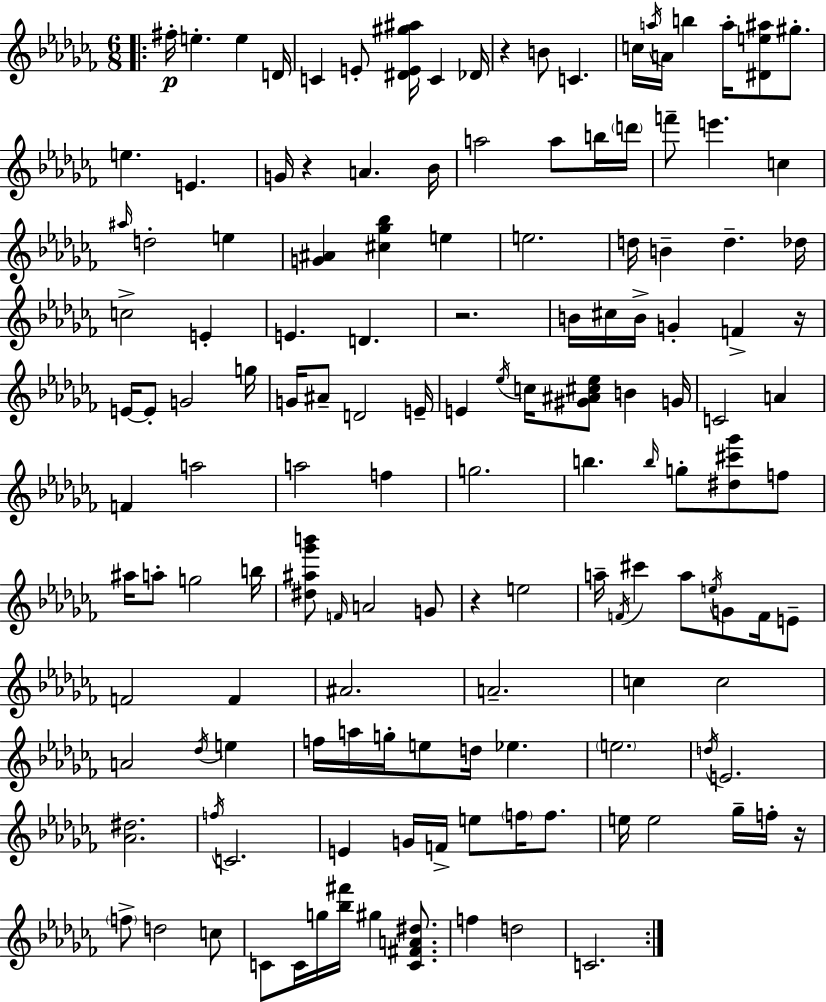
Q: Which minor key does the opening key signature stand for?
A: Ab minor